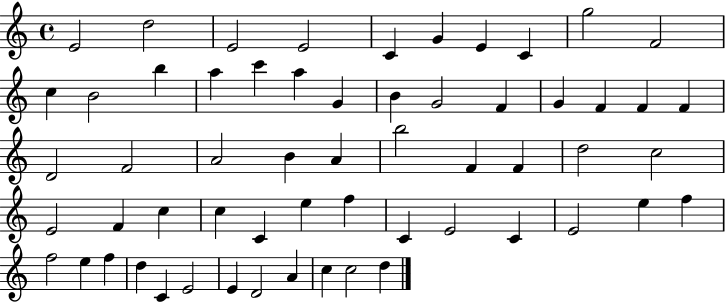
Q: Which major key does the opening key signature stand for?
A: C major